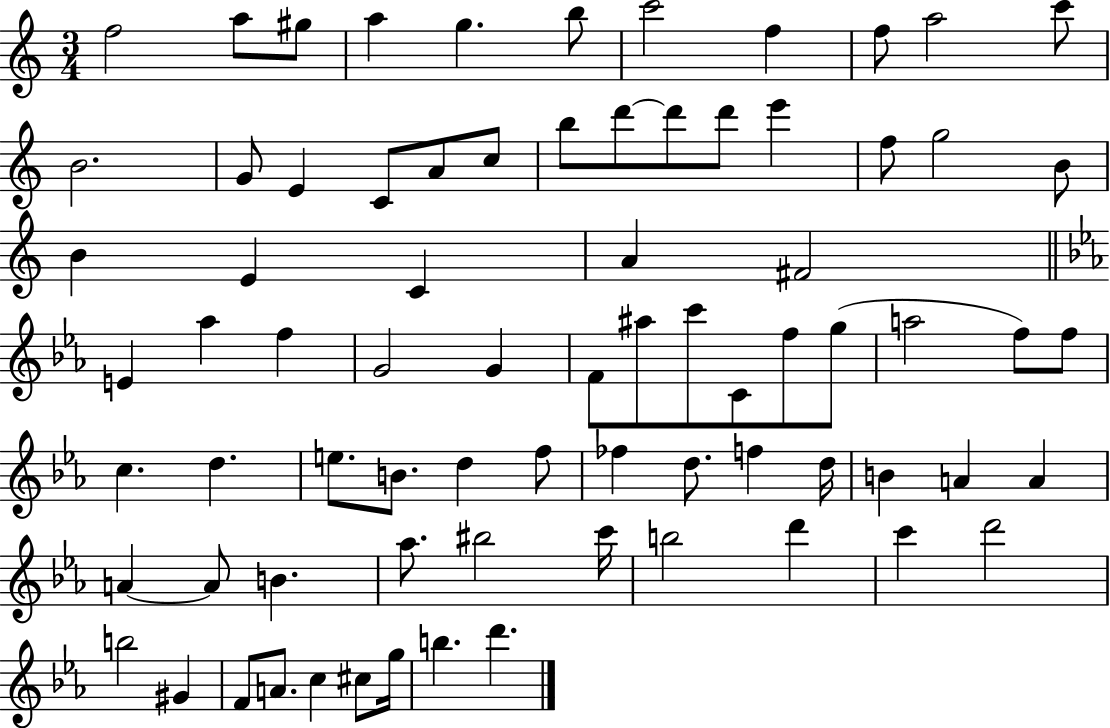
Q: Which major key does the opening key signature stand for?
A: C major